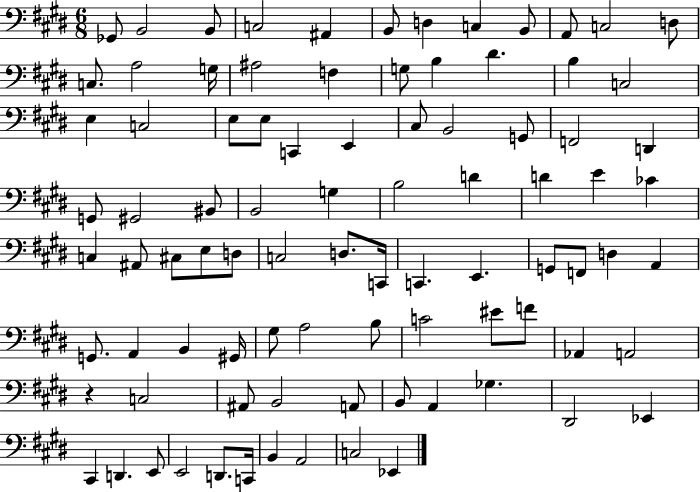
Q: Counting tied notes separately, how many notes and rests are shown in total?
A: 89